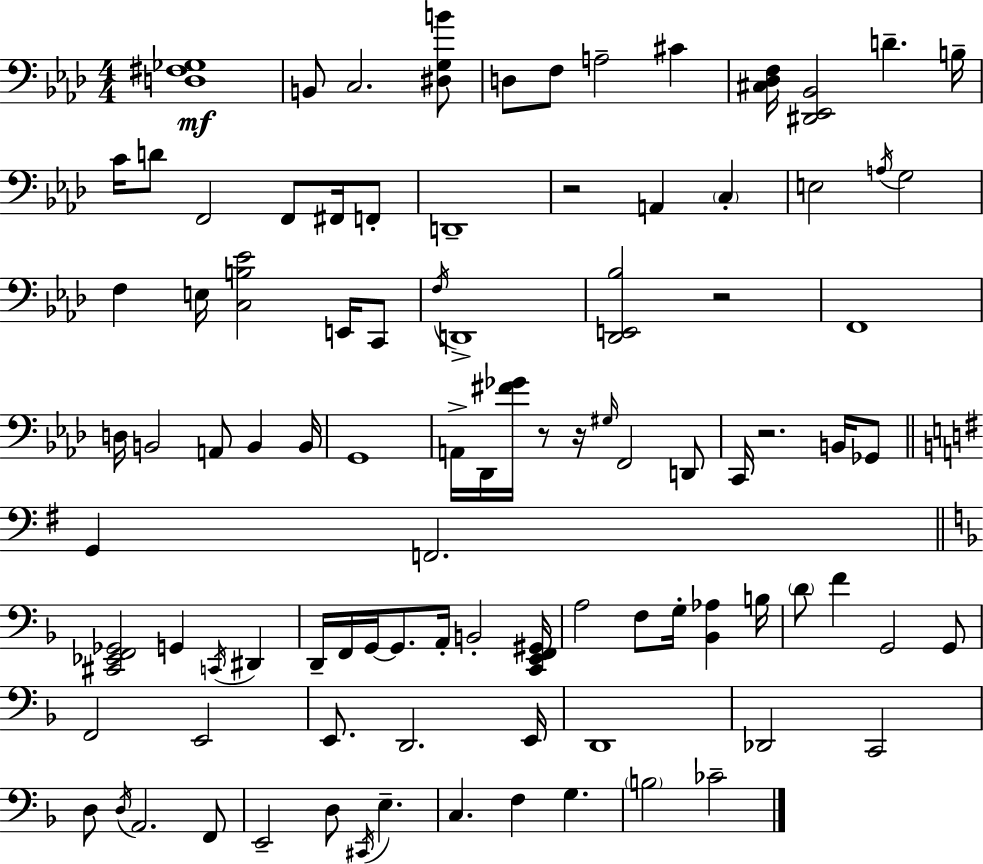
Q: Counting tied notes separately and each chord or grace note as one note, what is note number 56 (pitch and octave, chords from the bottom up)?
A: F2